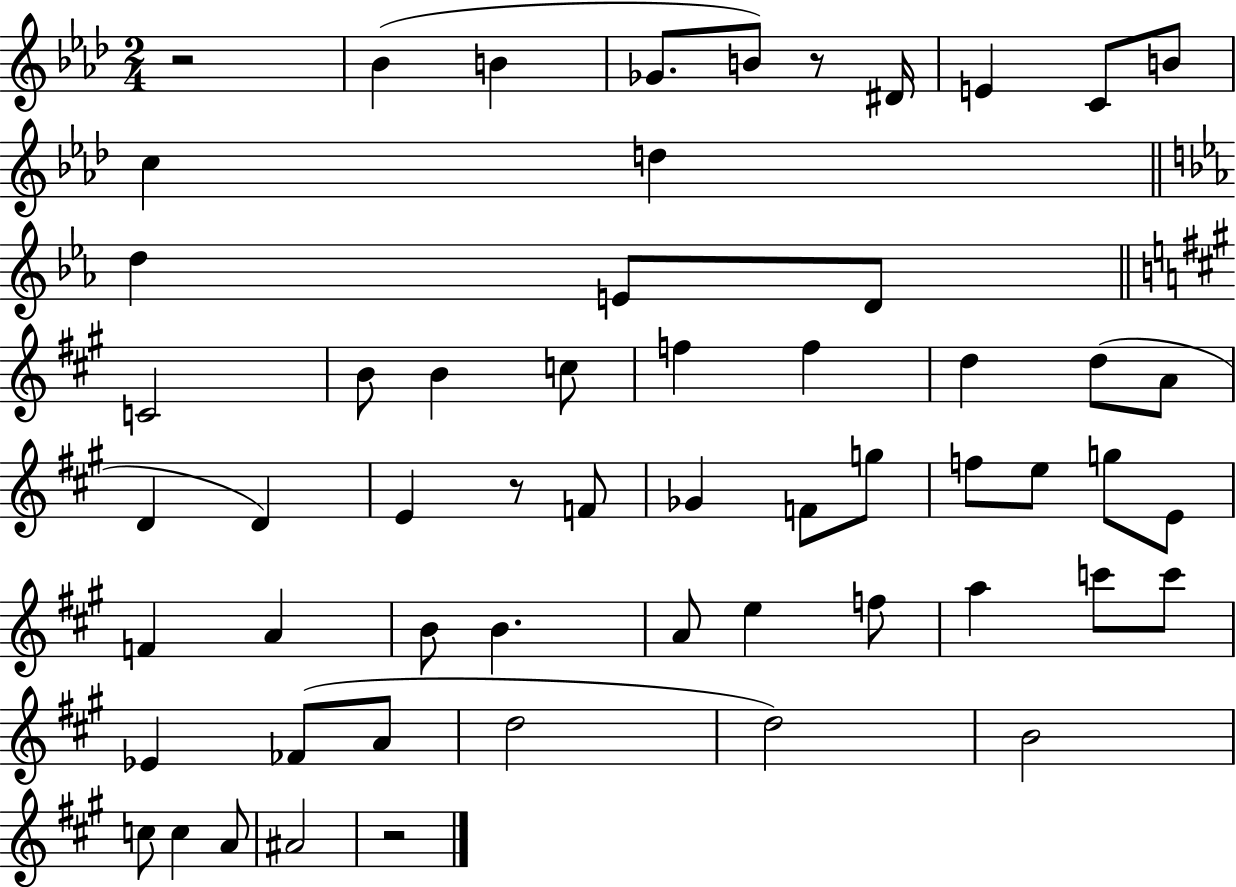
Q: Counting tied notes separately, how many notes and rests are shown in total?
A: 57